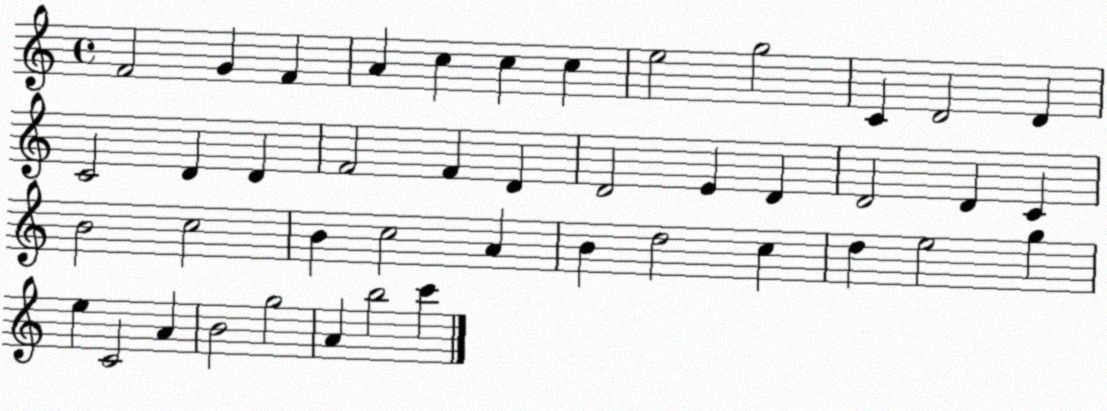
X:1
T:
M:C
L:1/8
K:C
F4 G2 F2 | A2 c2 c2 c2 | e4 g4 | C2 D4 D2 |
C4 D2 D2 | F4 F2 D2 | D4 E2 D2 | D4 D2 C2 |
B4 c4 | B2 c4 A2 | B2 d4 c2 | d2 e4 g2 |
e2 C4 A2 | B4 g4 | A2 b4 c'2 |]